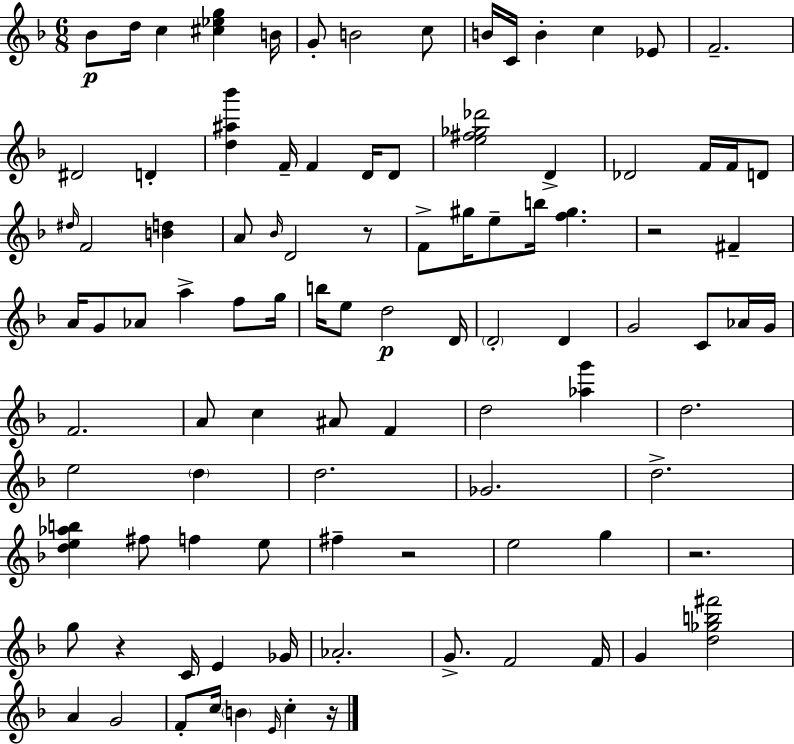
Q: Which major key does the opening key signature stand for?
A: F major